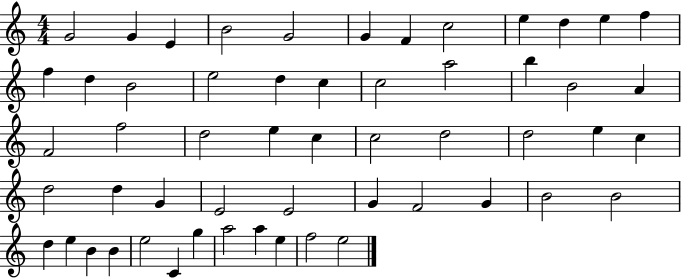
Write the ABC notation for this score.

X:1
T:
M:4/4
L:1/8
K:C
G4 G2 E2 | B4 G4 | G2 F2 c4 | e2 d2 e2 f2 |
f2 d2 B4 | e4 d2 c2 | c4 a4 | b2 B4 A2 |
F4 f4 | d4 e2 c2 | c4 d4 | d4 e2 c2 |
d4 d2 G2 | E4 E4 | G2 F4 G2 | B4 B4 |
d2 e2 B2 B2 | e4 C2 g2 | a4 a2 e2 | f4 e4 |]